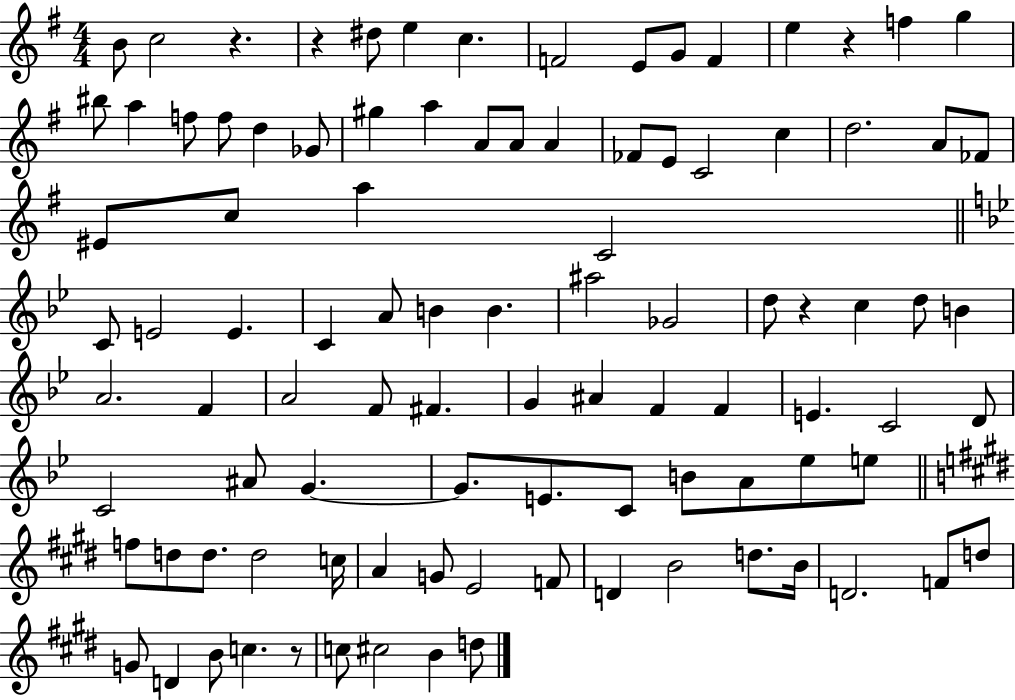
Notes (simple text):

B4/e C5/h R/q. R/q D#5/e E5/q C5/q. F4/h E4/e G4/e F4/q E5/q R/q F5/q G5/q B#5/e A5/q F5/e F5/e D5/q Gb4/e G#5/q A5/q A4/e A4/e A4/q Fb4/e E4/e C4/h C5/q D5/h. A4/e Fb4/e E#4/e C5/e A5/q C4/h C4/e E4/h E4/q. C4/q A4/e B4/q B4/q. A#5/h Gb4/h D5/e R/q C5/q D5/e B4/q A4/h. F4/q A4/h F4/e F#4/q. G4/q A#4/q F4/q F4/q E4/q. C4/h D4/e C4/h A#4/e G4/q. G4/e. E4/e. C4/e B4/e A4/e Eb5/e E5/e F5/e D5/e D5/e. D5/h C5/s A4/q G4/e E4/h F4/e D4/q B4/h D5/e. B4/s D4/h. F4/e D5/e G4/e D4/q B4/e C5/q. R/e C5/e C#5/h B4/q D5/e